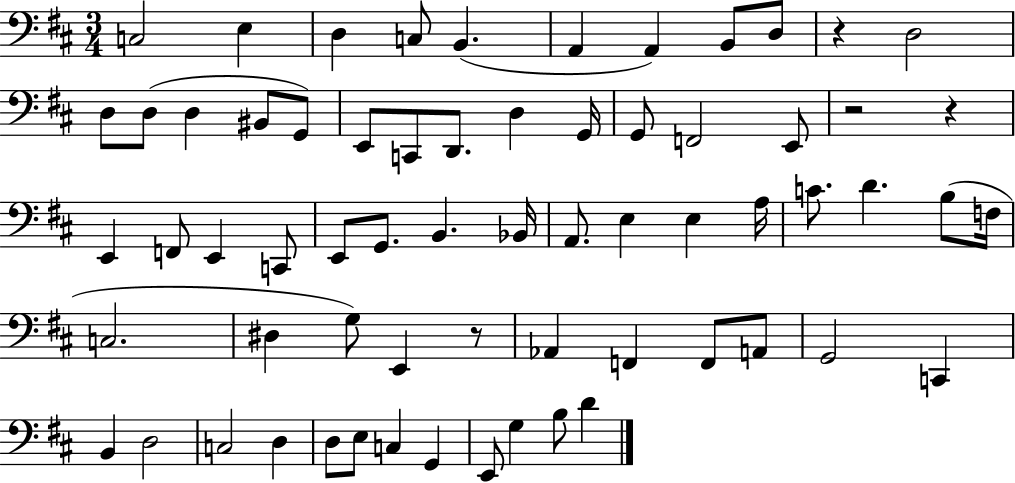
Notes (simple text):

C3/h E3/q D3/q C3/e B2/q. A2/q A2/q B2/e D3/e R/q D3/h D3/e D3/e D3/q B#2/e G2/e E2/e C2/e D2/e. D3/q G2/s G2/e F2/h E2/e R/h R/q E2/q F2/e E2/q C2/e E2/e G2/e. B2/q. Bb2/s A2/e. E3/q E3/q A3/s C4/e. D4/q. B3/e F3/s C3/h. D#3/q G3/e E2/q R/e Ab2/q F2/q F2/e A2/e G2/h C2/q B2/q D3/h C3/h D3/q D3/e E3/e C3/q G2/q E2/e G3/q B3/e D4/q